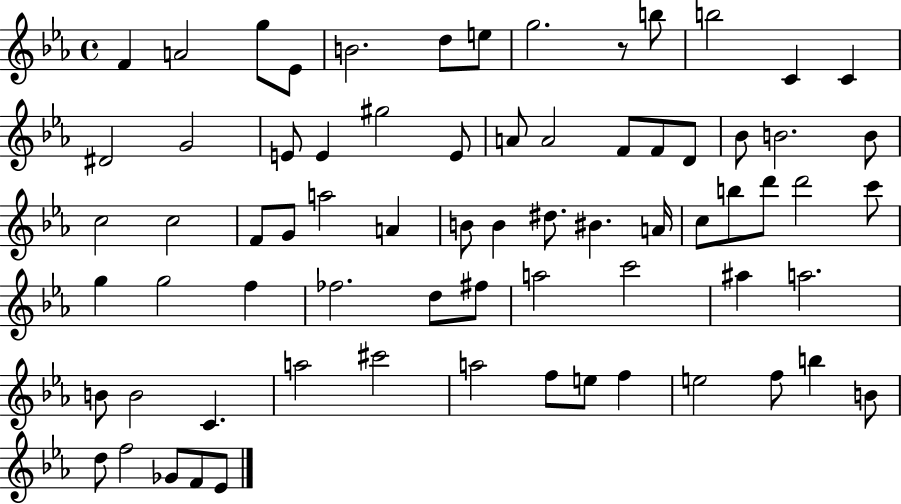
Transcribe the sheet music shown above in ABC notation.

X:1
T:
M:C
L:1/8
K:Eb
F2 =A4 g E | =B6 d =e | g6 z =b | =b4 C2 C2 |
^D4 G4 | =E =E2 ^g4 =E | =A =A4 F F D | B =B6 =B |
c4 c4 | F G =a4 =A2 | =B =B2 ^d3/2 ^B3 =A/2 | c =b d' d'4 c' |
g2 g4 f2 | _f6 d ^f | =a4 c'4 | ^a2 =a6 |
=B =B4 C3 | =a4 ^c'4 | =a4 f =e f2 | =e4 f =b2 =B |
d f4 _G F E |]